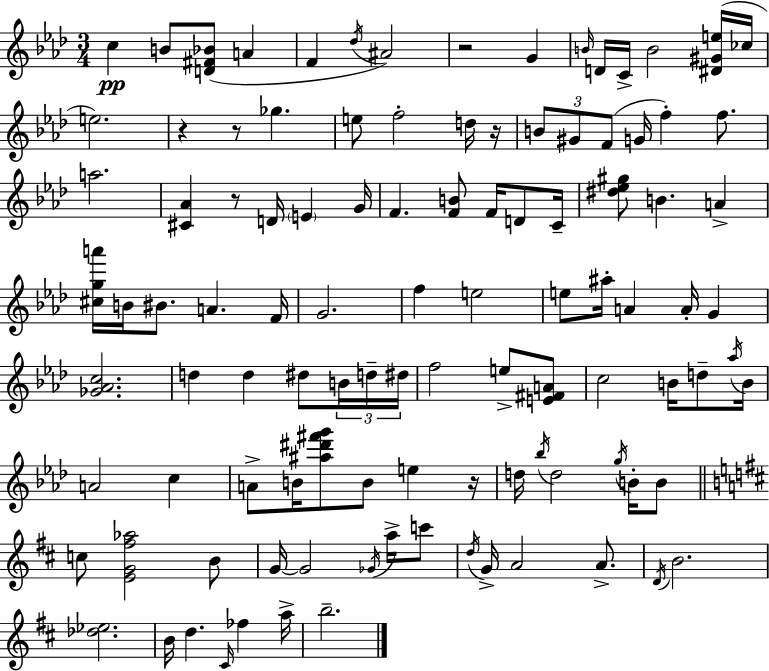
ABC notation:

X:1
T:
M:3/4
L:1/8
K:Fm
!pp!c2 =B ([=D^F_B] =A2 | F2 {/d/2} ^A4) | z4 G2 | {=B/2} =D/2 !accent!C/2 =B4 ([^D^G=e]/2 _c/2 |
=e6) | z2 z _g3 | =e .f4 =d/2 z/2 | (3=B ^G (F =G/2 .f2) f3/2 |
=a6 | [^CA]2 z =D/2 =E2 G/2 | F3 [F=B] F/2 =D !tenuto!C/2 | [^de^g] =B3 !accent!=A2 |
[^cg=a']/2 =B/2 ^B3/2 =A3 F/2 | G6 | f2 =e4 | =e .^a/2 =A2 .=A/2 G2 |
[_GAc]6 | =d2 =d2 ^d (3=B/2 !tenuto!=d/2 ^d/2 | f4 !accent!=e [=E^F=A] | c4 =B/2 !tenuto!=d {/a/2} =B/2 |
=A4 c2 | !accent!=A =B/2 [^a^d'^f'g'] =B =e2 z/2 | =d/2 {/b/2} =d4 {/g/2} .=B/2 =B ||
K:D
=c [EGf_a]4 B | G/2- G4 {/_G/2} !accent!a/2 =c' | {/d/2} !accent!G/2 A4 !accent!A3/2 | {/D/2} B6 |
[_d_e]6 | B/2 d3 {C/2} _f2 !accent!a/2 | !tenuto!b6 |]